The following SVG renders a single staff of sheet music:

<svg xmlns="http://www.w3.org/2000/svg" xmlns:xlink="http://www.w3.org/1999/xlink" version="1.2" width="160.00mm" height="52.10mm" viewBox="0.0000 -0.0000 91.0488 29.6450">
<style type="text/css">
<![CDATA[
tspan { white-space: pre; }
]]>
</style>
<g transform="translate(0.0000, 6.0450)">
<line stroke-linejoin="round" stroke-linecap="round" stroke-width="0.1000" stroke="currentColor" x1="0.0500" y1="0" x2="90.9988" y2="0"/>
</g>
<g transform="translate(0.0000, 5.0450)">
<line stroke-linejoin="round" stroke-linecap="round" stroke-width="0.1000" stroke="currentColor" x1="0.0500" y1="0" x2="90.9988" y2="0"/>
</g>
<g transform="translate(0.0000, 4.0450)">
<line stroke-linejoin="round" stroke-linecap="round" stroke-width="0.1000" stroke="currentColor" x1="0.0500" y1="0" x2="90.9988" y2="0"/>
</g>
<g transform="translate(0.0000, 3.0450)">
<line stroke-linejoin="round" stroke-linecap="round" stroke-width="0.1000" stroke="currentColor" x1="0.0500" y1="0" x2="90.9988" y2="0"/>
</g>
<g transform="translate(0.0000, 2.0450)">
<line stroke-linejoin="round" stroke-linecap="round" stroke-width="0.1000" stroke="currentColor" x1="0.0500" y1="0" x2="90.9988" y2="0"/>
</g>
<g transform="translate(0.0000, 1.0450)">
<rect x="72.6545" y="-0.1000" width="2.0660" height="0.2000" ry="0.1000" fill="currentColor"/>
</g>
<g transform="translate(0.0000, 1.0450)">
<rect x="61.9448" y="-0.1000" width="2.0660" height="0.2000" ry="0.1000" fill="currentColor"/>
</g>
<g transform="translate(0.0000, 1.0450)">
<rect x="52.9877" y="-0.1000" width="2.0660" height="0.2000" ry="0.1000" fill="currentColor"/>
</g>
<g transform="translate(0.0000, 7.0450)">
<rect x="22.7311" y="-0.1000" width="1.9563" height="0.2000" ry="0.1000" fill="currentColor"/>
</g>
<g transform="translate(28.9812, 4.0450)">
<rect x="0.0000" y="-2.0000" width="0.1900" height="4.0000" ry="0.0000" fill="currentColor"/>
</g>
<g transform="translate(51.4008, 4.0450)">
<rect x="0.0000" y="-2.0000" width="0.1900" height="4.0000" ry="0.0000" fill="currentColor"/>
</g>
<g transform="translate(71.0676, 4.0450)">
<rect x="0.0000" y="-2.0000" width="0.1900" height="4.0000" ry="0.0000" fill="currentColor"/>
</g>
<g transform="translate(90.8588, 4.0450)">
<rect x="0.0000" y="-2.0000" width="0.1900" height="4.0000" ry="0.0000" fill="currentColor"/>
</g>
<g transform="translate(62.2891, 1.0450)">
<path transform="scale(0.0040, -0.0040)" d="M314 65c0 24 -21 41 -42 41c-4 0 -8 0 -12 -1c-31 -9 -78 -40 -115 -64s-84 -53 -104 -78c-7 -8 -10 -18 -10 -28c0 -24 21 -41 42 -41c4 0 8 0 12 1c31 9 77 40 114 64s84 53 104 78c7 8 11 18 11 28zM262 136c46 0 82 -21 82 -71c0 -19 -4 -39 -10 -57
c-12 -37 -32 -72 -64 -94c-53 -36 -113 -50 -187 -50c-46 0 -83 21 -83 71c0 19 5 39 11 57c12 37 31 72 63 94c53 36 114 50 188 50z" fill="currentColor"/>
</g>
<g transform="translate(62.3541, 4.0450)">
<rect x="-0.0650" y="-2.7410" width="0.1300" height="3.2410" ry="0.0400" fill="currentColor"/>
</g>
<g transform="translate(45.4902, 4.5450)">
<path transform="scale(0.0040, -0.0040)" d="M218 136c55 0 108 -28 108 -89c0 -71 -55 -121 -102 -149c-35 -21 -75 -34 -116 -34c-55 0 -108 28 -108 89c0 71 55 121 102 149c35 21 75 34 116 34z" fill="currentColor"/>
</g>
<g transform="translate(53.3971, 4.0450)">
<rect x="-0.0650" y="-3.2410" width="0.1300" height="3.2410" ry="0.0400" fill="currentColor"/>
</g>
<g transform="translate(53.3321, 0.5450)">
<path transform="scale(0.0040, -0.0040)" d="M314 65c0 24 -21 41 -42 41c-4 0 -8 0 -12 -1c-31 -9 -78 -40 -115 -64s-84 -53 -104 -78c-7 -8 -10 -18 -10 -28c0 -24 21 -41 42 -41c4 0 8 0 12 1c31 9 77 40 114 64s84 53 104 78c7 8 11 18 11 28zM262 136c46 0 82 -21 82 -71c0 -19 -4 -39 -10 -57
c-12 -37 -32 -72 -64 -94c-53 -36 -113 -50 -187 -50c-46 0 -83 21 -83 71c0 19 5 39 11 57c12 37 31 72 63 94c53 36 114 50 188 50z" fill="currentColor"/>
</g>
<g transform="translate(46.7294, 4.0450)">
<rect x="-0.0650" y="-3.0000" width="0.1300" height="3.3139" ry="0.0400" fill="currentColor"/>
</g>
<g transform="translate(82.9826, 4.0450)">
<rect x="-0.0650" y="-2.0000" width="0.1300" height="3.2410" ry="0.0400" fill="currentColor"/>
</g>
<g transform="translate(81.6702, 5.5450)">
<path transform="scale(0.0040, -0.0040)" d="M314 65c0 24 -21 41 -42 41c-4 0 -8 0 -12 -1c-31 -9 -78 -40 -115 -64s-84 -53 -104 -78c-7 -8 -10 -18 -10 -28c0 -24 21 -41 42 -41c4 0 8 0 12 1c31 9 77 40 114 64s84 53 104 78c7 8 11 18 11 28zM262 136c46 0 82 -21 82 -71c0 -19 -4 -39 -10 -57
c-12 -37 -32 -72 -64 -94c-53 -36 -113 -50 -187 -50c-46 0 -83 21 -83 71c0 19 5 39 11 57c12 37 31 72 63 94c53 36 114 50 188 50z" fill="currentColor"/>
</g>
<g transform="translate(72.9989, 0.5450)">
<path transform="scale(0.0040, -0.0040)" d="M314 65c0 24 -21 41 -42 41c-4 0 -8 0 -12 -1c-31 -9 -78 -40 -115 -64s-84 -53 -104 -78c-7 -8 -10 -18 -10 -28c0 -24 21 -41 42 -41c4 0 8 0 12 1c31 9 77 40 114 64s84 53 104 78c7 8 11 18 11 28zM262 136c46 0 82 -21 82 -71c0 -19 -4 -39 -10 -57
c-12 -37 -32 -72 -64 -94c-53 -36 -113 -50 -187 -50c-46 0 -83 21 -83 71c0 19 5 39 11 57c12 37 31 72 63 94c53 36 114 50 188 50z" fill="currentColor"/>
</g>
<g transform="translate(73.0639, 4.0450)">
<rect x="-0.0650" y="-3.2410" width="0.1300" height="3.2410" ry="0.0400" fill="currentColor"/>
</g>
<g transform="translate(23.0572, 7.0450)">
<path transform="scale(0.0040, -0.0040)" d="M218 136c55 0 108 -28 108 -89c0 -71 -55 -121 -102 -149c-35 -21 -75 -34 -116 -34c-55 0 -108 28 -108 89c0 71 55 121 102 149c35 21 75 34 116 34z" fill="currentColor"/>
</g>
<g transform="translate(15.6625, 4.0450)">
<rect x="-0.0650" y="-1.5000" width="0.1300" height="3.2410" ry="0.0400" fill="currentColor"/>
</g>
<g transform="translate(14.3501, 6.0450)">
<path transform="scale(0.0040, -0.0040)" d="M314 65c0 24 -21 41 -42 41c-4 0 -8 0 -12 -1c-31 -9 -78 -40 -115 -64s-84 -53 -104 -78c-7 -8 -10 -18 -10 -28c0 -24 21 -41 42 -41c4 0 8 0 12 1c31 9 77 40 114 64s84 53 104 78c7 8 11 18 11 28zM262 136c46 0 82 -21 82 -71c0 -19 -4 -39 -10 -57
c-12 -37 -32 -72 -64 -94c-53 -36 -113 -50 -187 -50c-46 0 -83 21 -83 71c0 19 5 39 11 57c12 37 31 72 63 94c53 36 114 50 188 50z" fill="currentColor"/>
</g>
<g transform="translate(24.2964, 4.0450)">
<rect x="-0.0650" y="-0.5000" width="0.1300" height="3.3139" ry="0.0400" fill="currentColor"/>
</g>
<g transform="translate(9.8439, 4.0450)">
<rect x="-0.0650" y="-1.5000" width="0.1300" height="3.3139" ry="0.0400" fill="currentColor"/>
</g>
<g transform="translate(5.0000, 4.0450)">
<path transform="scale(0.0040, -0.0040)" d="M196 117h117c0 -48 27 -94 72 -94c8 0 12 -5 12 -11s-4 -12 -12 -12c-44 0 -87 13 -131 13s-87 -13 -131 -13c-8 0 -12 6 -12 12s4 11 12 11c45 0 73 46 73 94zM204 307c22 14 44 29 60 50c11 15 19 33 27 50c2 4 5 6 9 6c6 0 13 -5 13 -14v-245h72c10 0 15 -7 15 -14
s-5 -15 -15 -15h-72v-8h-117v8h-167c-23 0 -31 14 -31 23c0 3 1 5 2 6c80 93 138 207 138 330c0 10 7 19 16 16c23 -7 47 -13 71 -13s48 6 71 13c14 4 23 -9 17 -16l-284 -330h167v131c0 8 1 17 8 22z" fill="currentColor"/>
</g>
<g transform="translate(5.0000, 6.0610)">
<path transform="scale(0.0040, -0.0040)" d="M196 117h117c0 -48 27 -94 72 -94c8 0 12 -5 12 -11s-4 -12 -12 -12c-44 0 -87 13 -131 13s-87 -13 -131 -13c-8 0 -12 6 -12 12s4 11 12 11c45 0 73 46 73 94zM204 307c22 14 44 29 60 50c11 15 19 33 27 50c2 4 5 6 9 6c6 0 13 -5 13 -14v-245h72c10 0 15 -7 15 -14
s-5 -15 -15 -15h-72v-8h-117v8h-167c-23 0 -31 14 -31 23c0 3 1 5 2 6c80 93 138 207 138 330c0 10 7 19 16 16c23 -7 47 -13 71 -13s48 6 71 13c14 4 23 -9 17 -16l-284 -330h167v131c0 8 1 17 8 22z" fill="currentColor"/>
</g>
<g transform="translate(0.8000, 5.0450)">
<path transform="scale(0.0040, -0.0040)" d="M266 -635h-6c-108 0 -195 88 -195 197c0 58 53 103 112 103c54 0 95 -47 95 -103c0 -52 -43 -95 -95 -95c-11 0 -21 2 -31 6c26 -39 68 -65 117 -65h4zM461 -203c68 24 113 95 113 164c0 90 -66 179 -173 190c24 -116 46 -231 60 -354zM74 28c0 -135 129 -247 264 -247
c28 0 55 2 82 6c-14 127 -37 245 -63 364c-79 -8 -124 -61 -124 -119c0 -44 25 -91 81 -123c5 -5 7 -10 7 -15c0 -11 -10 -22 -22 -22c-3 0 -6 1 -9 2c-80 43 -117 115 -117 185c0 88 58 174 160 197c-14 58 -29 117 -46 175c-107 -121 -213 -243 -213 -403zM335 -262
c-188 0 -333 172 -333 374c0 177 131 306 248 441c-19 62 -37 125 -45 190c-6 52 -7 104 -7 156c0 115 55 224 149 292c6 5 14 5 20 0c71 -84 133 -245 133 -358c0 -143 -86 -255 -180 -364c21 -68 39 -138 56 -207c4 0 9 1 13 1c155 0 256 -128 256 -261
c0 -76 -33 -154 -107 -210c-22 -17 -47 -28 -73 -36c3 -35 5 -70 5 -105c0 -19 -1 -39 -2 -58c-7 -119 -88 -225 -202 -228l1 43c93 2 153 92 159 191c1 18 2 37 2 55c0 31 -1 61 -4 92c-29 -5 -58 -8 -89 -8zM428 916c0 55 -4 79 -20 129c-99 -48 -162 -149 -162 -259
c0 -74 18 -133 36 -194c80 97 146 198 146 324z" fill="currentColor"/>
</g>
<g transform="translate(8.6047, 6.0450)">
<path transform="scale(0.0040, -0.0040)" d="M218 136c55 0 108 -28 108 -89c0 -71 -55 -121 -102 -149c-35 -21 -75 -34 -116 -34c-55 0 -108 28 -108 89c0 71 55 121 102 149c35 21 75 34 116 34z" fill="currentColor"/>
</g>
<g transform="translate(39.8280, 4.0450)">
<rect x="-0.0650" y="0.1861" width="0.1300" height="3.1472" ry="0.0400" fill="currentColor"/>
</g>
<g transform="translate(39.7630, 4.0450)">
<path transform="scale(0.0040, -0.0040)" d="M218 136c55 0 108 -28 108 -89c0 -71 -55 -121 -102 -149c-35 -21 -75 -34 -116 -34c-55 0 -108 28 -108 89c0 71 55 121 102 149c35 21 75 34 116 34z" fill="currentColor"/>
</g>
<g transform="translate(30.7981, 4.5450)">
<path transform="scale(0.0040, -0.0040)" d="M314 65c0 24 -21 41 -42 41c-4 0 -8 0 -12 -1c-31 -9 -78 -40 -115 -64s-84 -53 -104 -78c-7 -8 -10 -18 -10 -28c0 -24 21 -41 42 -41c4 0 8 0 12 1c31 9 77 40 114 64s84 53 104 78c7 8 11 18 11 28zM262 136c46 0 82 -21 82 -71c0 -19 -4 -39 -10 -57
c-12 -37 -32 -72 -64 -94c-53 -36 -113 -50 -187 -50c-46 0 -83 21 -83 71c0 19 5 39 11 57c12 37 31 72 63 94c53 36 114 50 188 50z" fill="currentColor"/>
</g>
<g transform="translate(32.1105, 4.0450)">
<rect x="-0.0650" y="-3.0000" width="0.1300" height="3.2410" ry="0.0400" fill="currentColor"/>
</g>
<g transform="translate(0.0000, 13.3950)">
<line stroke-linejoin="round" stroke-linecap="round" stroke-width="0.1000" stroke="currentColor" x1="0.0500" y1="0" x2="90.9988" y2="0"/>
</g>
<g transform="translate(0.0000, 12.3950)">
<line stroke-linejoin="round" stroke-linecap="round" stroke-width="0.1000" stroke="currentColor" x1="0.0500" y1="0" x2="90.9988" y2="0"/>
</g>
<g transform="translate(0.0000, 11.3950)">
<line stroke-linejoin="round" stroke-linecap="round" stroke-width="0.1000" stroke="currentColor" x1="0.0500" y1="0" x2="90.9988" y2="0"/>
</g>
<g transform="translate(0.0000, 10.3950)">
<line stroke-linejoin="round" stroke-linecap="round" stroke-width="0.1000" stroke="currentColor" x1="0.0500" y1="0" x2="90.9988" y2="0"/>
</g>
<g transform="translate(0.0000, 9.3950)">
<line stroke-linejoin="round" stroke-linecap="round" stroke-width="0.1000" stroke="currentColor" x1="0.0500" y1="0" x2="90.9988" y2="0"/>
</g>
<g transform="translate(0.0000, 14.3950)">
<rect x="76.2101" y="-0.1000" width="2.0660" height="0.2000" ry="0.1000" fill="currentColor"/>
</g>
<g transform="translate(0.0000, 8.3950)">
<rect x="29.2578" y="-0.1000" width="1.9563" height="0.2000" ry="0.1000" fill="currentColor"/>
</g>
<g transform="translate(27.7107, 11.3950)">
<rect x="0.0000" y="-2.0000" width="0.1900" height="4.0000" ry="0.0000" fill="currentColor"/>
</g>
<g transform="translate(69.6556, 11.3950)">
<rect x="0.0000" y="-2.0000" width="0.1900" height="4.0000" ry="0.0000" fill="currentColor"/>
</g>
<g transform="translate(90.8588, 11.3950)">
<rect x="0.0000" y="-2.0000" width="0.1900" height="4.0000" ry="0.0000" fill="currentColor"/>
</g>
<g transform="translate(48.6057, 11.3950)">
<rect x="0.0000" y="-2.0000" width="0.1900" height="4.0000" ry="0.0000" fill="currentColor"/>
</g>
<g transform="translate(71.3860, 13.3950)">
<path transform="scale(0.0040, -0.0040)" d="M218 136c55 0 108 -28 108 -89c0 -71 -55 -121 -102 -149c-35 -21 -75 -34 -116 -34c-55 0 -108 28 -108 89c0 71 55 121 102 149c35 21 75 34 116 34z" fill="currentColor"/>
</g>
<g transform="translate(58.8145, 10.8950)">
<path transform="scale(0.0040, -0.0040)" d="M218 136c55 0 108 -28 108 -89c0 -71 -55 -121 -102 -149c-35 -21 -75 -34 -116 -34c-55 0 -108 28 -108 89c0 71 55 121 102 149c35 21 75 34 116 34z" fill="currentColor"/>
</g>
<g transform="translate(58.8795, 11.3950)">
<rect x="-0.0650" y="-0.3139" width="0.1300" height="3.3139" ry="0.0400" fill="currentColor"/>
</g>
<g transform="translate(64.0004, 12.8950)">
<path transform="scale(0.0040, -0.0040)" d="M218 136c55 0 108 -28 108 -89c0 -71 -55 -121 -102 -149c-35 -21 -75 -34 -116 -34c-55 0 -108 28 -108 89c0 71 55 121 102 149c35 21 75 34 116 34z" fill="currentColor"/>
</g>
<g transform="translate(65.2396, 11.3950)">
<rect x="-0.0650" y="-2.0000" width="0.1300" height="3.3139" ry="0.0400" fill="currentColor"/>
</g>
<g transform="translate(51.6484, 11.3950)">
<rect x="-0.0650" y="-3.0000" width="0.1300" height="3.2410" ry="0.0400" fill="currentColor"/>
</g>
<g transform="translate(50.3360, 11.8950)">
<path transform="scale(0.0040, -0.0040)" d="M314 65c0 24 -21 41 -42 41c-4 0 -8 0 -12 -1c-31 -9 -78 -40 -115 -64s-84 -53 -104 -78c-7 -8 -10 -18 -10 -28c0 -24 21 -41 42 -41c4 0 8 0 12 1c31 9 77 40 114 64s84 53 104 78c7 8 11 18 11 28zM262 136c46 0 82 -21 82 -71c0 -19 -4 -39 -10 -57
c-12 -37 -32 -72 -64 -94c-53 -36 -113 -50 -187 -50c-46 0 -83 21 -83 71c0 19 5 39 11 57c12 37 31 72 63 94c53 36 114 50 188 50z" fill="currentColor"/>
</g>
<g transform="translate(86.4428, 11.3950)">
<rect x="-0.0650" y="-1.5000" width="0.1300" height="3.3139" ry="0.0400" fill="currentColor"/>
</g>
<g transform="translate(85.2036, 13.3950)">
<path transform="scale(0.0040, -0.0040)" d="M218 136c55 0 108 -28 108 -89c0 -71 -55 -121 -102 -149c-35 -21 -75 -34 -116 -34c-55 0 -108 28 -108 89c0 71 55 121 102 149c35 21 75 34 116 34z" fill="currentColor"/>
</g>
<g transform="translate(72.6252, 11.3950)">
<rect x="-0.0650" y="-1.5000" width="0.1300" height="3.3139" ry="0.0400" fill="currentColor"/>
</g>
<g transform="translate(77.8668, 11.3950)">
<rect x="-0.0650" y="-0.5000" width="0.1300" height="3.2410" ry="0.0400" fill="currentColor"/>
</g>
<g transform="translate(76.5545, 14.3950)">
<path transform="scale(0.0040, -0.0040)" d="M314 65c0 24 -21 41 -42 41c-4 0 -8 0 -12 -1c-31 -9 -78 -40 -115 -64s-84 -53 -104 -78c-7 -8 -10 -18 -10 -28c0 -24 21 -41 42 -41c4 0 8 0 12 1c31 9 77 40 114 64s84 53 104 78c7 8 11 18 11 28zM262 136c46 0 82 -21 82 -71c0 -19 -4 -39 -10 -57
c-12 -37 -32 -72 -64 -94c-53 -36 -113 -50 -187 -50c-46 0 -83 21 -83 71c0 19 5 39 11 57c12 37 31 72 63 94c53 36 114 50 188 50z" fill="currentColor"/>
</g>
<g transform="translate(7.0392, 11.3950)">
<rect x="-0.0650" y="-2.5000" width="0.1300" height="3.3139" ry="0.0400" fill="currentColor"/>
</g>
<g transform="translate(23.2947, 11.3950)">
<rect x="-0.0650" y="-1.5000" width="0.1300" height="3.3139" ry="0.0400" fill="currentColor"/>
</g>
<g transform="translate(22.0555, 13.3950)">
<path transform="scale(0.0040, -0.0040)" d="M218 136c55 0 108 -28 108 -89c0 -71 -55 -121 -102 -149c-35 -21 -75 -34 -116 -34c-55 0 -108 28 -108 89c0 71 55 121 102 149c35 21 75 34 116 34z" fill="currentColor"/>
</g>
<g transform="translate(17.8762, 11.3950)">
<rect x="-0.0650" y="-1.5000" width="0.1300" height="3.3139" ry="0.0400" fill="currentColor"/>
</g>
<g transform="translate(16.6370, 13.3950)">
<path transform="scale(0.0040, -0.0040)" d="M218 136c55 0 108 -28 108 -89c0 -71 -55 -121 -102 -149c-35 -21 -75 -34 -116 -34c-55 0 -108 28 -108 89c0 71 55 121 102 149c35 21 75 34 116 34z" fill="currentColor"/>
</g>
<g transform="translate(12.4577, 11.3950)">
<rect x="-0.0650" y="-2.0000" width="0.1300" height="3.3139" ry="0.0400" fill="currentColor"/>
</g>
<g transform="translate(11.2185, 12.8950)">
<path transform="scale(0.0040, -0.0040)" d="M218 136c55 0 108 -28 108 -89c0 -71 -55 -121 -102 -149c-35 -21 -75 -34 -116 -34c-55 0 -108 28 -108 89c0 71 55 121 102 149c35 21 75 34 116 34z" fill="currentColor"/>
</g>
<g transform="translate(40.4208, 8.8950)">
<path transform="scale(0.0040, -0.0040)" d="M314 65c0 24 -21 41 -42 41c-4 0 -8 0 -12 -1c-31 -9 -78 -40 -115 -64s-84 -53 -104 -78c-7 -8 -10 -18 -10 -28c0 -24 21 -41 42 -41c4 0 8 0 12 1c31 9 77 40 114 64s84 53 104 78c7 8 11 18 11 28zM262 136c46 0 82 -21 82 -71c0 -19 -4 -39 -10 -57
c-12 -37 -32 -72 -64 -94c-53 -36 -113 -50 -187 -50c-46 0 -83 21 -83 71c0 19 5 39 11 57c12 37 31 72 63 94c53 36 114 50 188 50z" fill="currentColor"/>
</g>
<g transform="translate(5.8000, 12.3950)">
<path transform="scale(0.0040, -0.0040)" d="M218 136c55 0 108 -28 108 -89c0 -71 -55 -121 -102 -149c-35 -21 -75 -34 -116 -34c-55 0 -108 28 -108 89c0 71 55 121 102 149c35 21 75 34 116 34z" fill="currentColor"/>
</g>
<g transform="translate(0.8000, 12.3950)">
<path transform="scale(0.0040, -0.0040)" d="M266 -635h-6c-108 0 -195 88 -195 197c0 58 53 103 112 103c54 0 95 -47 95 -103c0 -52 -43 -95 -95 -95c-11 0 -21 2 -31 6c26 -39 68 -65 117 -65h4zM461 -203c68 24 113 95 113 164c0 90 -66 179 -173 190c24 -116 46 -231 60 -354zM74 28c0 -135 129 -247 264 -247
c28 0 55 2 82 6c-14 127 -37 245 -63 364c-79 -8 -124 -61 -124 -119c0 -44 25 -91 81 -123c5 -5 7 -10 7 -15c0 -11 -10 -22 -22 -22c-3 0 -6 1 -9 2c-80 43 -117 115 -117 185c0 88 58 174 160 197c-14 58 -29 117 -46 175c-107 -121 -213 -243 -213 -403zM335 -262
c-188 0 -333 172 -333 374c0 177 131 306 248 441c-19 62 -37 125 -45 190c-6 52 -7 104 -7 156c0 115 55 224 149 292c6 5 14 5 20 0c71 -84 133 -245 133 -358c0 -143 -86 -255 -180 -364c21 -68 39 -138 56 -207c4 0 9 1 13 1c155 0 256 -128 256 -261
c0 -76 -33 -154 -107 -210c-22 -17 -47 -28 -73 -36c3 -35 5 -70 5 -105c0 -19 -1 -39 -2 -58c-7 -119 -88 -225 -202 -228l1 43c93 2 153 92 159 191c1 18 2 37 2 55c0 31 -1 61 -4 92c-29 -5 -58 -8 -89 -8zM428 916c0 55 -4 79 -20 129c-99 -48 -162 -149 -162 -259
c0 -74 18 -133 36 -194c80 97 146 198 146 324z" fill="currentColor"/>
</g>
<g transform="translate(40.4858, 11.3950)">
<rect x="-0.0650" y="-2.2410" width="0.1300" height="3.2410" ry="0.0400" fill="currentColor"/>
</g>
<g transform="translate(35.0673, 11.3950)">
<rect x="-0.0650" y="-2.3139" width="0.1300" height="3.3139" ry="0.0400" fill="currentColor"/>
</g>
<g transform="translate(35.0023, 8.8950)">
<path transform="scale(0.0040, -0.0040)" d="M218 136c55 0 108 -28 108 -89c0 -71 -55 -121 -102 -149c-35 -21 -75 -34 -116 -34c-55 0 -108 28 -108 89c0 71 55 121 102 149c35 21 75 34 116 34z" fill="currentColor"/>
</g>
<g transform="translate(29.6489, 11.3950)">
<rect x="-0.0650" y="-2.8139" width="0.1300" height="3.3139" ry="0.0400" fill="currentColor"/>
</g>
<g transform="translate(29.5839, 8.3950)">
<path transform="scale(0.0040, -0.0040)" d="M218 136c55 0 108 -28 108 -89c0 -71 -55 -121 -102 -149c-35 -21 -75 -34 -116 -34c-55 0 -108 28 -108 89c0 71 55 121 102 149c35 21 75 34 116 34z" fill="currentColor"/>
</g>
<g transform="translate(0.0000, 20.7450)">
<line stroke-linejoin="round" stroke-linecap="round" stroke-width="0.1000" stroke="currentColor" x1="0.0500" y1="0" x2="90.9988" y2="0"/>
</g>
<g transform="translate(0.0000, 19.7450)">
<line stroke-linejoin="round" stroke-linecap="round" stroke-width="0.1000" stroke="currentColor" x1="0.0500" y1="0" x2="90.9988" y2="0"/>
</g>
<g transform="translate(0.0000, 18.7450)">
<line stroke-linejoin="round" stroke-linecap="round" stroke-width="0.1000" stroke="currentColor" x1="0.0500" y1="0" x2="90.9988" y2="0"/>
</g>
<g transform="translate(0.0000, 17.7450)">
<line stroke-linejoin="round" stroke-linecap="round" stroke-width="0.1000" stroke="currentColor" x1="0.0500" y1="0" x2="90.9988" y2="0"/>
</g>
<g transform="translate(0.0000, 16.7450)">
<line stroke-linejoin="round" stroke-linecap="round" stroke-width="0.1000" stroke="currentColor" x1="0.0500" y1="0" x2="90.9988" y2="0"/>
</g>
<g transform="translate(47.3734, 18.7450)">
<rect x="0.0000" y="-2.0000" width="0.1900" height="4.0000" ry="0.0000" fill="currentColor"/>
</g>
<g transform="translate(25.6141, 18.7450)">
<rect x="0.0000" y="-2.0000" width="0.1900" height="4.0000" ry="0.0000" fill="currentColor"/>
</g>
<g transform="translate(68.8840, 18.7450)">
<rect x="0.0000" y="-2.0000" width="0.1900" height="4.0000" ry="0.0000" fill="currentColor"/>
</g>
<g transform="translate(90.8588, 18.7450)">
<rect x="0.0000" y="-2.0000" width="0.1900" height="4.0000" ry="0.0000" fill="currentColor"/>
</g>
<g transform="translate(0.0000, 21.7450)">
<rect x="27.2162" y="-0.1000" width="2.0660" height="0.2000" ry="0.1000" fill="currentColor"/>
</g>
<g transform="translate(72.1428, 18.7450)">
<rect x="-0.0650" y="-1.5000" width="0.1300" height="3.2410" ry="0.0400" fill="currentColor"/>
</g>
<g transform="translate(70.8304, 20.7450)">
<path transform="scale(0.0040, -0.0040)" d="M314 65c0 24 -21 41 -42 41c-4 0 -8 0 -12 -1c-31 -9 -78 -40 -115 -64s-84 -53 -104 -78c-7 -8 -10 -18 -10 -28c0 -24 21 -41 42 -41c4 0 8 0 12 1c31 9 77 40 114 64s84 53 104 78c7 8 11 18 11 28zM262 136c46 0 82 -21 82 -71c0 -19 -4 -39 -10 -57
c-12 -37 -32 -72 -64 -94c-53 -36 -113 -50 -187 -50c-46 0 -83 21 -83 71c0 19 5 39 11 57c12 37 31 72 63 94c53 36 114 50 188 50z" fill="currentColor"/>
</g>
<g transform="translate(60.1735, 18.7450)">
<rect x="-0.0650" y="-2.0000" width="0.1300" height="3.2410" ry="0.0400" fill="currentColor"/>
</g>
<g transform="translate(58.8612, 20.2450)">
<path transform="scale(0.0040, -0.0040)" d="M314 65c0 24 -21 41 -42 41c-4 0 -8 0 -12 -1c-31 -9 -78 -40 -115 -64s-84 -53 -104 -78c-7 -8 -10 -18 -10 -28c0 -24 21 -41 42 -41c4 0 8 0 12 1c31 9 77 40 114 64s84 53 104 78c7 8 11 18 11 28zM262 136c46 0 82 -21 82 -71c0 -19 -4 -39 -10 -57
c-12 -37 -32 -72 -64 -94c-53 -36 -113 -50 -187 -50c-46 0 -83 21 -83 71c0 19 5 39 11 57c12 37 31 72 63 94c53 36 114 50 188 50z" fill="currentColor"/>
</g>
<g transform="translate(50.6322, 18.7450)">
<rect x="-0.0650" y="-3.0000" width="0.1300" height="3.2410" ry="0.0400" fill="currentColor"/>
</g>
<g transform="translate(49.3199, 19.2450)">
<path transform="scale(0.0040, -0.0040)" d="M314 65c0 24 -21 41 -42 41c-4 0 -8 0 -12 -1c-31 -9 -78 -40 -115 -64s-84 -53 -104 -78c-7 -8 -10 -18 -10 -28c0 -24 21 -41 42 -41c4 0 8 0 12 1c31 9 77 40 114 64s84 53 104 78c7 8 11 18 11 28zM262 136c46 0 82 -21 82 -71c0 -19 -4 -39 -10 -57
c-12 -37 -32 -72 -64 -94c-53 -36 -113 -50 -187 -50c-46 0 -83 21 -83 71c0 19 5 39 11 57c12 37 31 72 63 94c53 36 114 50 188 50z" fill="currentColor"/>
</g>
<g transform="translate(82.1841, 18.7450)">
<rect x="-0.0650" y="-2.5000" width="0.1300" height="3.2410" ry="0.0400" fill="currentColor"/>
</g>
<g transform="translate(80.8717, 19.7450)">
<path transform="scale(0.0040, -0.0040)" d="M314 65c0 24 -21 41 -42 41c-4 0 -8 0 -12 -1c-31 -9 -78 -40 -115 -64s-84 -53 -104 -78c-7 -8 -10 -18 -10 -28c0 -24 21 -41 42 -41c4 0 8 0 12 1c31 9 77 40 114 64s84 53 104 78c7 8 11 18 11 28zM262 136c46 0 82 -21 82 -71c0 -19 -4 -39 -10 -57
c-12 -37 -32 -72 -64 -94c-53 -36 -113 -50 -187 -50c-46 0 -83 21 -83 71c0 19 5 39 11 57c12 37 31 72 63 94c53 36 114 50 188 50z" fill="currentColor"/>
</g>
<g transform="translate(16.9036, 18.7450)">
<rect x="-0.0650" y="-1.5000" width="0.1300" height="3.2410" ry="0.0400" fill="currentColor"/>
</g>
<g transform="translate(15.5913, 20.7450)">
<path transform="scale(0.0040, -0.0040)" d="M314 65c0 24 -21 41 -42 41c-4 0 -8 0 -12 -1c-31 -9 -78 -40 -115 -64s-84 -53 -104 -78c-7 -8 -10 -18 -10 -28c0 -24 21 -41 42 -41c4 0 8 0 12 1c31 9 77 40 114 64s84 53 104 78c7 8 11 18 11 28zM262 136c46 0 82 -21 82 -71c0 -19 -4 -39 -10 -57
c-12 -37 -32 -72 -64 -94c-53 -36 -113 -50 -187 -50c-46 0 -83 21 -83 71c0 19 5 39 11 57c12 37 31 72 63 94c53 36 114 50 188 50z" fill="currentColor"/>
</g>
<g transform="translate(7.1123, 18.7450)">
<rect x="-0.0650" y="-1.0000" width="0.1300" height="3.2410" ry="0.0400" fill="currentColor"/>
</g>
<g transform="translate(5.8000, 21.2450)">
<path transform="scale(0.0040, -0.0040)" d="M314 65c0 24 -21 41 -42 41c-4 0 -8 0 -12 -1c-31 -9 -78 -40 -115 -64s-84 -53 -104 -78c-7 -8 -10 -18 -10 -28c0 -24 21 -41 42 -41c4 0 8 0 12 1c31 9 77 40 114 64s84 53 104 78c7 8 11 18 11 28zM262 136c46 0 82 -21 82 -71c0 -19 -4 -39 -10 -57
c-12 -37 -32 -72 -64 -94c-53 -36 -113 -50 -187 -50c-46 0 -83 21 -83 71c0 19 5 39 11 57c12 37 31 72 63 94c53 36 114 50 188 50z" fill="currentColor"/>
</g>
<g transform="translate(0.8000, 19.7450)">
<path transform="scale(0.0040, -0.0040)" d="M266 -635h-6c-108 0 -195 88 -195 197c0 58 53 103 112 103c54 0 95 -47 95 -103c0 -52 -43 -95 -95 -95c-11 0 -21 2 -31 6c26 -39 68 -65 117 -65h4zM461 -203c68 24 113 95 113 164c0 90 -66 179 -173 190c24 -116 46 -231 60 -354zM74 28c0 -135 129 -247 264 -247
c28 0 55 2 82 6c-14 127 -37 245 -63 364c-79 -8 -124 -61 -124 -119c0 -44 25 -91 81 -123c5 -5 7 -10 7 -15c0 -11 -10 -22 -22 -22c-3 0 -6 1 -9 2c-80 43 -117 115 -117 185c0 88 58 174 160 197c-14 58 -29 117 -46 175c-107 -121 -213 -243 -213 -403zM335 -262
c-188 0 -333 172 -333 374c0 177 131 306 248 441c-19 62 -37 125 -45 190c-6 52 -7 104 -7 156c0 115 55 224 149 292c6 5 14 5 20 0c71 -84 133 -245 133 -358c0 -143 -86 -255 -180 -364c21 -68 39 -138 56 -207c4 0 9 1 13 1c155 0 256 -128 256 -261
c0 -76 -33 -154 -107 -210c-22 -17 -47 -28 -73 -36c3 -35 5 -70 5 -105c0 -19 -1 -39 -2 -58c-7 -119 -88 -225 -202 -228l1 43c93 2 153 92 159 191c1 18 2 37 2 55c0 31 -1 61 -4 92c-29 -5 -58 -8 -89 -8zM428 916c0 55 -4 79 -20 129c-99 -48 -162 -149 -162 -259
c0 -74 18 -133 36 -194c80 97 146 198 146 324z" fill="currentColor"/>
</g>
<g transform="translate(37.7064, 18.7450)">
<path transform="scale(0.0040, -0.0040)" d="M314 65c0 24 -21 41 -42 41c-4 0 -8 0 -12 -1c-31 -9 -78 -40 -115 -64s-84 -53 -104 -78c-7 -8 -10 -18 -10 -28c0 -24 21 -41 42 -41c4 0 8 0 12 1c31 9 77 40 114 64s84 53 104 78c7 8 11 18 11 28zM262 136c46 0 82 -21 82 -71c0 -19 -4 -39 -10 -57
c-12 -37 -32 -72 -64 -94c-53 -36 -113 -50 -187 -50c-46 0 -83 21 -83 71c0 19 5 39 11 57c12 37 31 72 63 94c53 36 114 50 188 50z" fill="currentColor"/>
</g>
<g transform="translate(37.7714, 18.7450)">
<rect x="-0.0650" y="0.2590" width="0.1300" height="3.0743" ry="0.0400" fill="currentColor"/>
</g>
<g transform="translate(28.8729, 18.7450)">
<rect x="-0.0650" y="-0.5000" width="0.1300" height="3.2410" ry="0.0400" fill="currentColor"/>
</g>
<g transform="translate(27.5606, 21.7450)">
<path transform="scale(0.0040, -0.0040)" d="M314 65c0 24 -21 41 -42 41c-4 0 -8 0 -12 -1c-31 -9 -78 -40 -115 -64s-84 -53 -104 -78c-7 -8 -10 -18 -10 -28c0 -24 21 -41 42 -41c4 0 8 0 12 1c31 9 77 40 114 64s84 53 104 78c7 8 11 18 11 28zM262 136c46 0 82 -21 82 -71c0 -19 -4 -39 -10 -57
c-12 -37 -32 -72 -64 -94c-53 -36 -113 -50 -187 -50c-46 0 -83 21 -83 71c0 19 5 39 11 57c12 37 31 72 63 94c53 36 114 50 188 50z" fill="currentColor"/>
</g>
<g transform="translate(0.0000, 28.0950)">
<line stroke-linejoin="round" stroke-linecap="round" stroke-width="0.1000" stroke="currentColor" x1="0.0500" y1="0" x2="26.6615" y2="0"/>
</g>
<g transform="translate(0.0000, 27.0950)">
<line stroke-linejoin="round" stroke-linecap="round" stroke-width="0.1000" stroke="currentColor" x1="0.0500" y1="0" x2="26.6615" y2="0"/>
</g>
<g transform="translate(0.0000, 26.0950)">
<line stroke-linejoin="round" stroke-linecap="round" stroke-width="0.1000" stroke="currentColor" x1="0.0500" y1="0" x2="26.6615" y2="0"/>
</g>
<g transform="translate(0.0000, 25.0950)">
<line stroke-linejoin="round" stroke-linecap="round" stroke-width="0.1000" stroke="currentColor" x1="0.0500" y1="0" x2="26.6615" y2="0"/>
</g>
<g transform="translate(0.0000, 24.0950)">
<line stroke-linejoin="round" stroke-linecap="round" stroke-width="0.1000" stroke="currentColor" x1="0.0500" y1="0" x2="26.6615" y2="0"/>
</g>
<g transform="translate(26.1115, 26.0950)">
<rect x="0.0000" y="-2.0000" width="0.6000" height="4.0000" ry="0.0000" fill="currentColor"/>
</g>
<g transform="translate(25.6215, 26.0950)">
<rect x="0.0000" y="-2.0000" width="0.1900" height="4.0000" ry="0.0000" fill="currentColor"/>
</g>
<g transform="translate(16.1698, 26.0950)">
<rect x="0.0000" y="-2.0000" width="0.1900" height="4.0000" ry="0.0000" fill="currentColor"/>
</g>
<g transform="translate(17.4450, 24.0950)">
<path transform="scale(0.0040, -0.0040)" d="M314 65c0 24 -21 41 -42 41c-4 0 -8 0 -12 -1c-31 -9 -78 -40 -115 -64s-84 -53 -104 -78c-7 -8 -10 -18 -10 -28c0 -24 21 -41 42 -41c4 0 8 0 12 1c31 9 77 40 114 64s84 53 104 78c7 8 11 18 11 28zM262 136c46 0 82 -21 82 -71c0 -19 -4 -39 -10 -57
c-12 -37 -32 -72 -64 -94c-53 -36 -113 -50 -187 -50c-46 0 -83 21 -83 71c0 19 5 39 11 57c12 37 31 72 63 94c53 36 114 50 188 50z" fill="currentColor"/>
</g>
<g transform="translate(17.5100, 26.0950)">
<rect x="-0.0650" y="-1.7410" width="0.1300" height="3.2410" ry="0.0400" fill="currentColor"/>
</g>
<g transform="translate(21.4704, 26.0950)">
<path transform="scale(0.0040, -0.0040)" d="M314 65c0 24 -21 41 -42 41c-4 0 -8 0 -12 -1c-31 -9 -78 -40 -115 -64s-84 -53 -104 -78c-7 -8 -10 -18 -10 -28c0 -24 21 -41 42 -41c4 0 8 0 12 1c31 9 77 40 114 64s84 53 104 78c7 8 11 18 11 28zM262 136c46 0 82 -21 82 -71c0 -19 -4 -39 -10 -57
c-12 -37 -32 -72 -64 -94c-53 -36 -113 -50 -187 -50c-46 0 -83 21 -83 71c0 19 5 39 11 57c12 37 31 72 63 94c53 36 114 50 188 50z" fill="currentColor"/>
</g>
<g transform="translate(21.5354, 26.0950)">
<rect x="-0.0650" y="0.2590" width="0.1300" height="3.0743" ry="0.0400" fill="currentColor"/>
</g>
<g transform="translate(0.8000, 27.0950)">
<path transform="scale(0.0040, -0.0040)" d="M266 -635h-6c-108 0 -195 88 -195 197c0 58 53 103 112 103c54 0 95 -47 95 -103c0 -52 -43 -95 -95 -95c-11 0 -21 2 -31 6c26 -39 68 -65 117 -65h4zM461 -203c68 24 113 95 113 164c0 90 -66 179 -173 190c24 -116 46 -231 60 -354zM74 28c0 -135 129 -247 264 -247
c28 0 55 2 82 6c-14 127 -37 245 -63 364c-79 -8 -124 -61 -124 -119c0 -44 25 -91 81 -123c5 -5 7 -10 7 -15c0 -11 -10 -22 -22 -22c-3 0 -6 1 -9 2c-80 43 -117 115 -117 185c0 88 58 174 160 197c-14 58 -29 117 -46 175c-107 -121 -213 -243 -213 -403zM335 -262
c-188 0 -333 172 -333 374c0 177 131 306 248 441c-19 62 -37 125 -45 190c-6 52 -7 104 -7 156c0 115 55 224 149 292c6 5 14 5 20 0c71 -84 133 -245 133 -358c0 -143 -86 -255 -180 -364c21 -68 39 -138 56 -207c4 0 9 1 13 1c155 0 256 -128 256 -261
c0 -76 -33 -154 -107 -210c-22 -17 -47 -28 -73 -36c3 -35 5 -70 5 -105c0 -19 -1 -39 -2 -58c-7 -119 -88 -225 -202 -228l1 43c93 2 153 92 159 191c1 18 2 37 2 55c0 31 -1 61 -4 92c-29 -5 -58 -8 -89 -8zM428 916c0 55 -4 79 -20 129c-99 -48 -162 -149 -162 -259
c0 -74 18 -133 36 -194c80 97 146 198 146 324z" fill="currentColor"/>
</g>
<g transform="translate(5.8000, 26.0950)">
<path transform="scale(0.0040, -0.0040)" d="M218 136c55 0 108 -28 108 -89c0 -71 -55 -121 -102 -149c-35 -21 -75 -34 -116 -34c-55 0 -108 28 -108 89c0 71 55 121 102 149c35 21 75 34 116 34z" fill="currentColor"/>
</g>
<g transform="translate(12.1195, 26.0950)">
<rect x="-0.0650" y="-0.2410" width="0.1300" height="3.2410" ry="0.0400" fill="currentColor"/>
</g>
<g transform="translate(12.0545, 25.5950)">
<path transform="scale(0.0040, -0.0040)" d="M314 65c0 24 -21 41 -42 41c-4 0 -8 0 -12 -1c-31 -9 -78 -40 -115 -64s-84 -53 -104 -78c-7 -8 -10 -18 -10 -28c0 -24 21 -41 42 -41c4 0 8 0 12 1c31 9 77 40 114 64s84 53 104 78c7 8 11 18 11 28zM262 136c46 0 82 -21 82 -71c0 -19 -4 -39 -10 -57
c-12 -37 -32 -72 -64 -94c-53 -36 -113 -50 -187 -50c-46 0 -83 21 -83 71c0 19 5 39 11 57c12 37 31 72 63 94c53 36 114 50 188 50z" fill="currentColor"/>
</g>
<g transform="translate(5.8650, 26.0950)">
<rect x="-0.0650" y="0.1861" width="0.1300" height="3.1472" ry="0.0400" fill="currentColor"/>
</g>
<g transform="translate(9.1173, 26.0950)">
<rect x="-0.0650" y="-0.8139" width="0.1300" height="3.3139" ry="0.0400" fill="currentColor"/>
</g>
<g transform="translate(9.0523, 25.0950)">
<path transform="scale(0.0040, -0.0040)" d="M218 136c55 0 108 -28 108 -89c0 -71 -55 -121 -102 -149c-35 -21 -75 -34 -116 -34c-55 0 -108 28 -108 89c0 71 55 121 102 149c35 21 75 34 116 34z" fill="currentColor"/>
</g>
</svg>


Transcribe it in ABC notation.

X:1
T:
M:4/4
L:1/8
K:C
E2 E4 C2 | A4 B2 A2 | b4 a4 | b4 F4 |
G2 F2 E2 E2 | a2 g2 g4 | A4 c2 F2 | E2 C4 E2 |
D4 E4 | C4 B4 | A4 F4 | E4 G4 |
B2 d2 c4 | f4 B4 |]